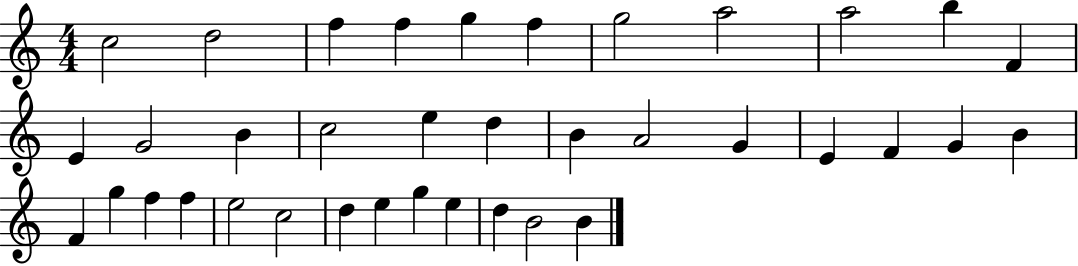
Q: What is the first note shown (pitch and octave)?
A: C5